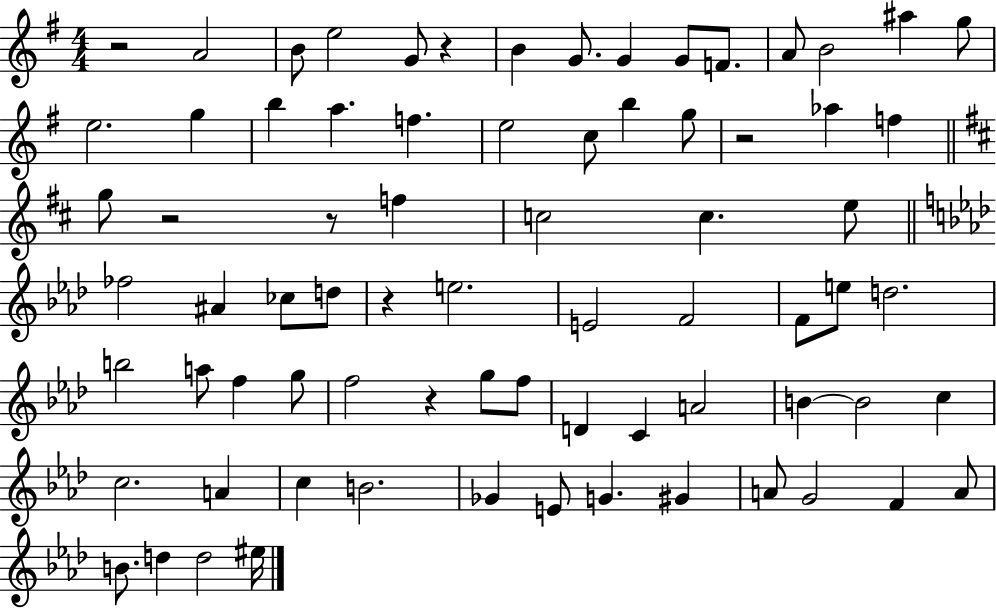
{
  \clef treble
  \numericTimeSignature
  \time 4/4
  \key g \major
  r2 a'2 | b'8 e''2 g'8 r4 | b'4 g'8. g'4 g'8 f'8. | a'8 b'2 ais''4 g''8 | \break e''2. g''4 | b''4 a''4. f''4. | e''2 c''8 b''4 g''8 | r2 aes''4 f''4 | \break \bar "||" \break \key d \major g''8 r2 r8 f''4 | c''2 c''4. e''8 | \bar "||" \break \key aes \major fes''2 ais'4 ces''8 d''8 | r4 e''2. | e'2 f'2 | f'8 e''8 d''2. | \break b''2 a''8 f''4 g''8 | f''2 r4 g''8 f''8 | d'4 c'4 a'2 | b'4~ b'2 c''4 | \break c''2. a'4 | c''4 b'2. | ges'4 e'8 g'4. gis'4 | a'8 g'2 f'4 a'8 | \break b'8. d''4 d''2 eis''16 | \bar "|."
}